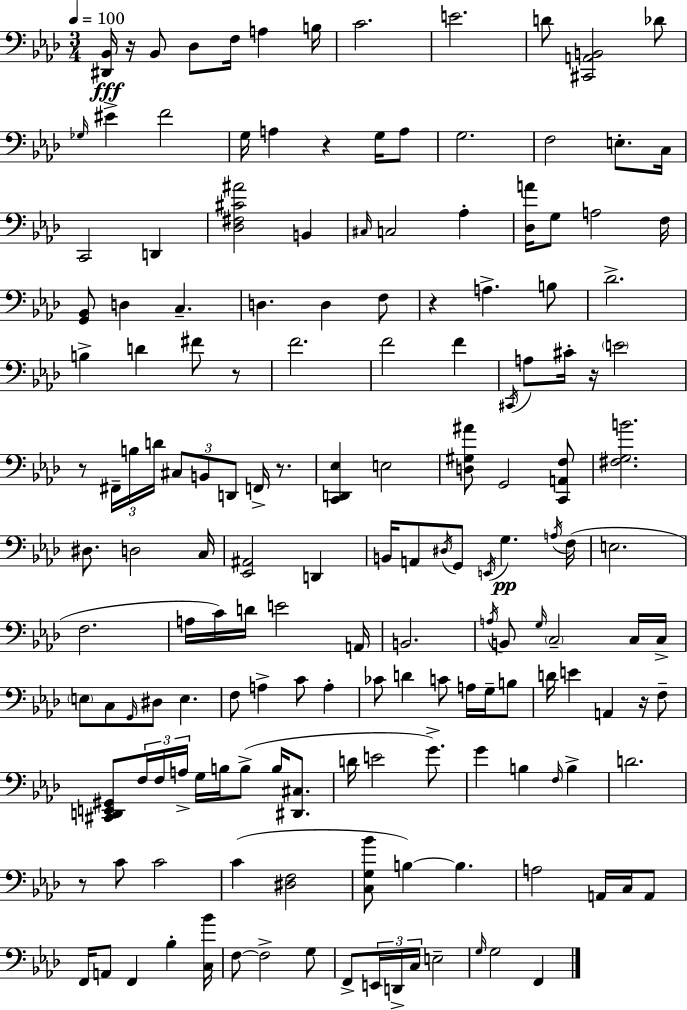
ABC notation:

X:1
T:
M:3/4
L:1/8
Q:1/4=100
K:Ab clef=bass
!fff![^D,,B,,]/2 z/2 B,, _D, F,/2 =A,2 =B,/2 | C6 | =E6 | =D [^C,,=A,,=B,,]4 _D |
{_G,/2} !accent!^E2 F4 | G,/2 =A,2 z2 G,/2 =A, | G,6 | F,4 .=E,3/2 C,/2 |
C,,4 =D,,2 | [D,^F,^C^A]4 =B,,2 | {^C,/2} =C,4 .A,2 | [D,=A]/2 G, =A,4 F,/2 |
[G,,B,,] =D,2 !tenuto!C,3 | =D,3 =D,2 F, | z2 !accent!=A,3 =B, | !accent!D6 |
!accent!=B,2 =D2 ^F z | F6 | F4 F2 | {/^C,,/2} =A, .^C/2 z/2 =E4 |
z (3!tenuto!^F,,/2 =B,/2 =D/2 (3^C, =B,, =D,, !accent!=F,,/2 z3/2 | [C,,=D,,E,]2 =E,4 | [=D,^G,^A] =G,,4 [C,,=A,,F,] | [^F,G,=B]6 |
^D,3/2 =D,4 C,/2 | [E,,^A,,]4 =D,,2 | =B,,/2 =A,, {/^D,/2} G,, {/=E,,/2} !pp!G,3 {/=A,/2} (F,/2 | =E,6 |
F,6 | =A,/2 C/2) =D/2 =E4 =A,,/2 | =B,,6 | {/=A,/2} =B,, {G,/2} !tenuto!C,4 C,/2 !accent!C,/2 |
=E, C, {G,,/2} ^D, =E,3 | F, !accent!=A,2 C .=A,2 | _C =D2 =C =A,/2 !tenuto!G,/2 =B, | =D/2 =E2 =A,,2 z/2 !tenuto!F, |
[^C,,=D,,=E,,^G,,] (3F,/2 F,/2 !accent!=A,/2 =G,/2 =B,/2 (!accent!=B, =B,/2 [^D,,^C,]3/2 | =D/2 =E4 !accent!G3/2) | G2 =B,2 {F,/2} !accent!=B,2 | =D6 |
z C C4 | (C2 [^D,F,]4 | [C,G,B] =B,2-) =B,3 | =A,4 =A,,/2 C,/2 =A,, |
F,,/2 =A,, F,,2 .B,2 [C,B]/2 | F,- !accent!F,4 G, | !accent!F,, (3=E,,/2 !accent!=D,,/2 C,/2 !tenuto!=E,4 | {G,/2} G,4 F,,2 |]